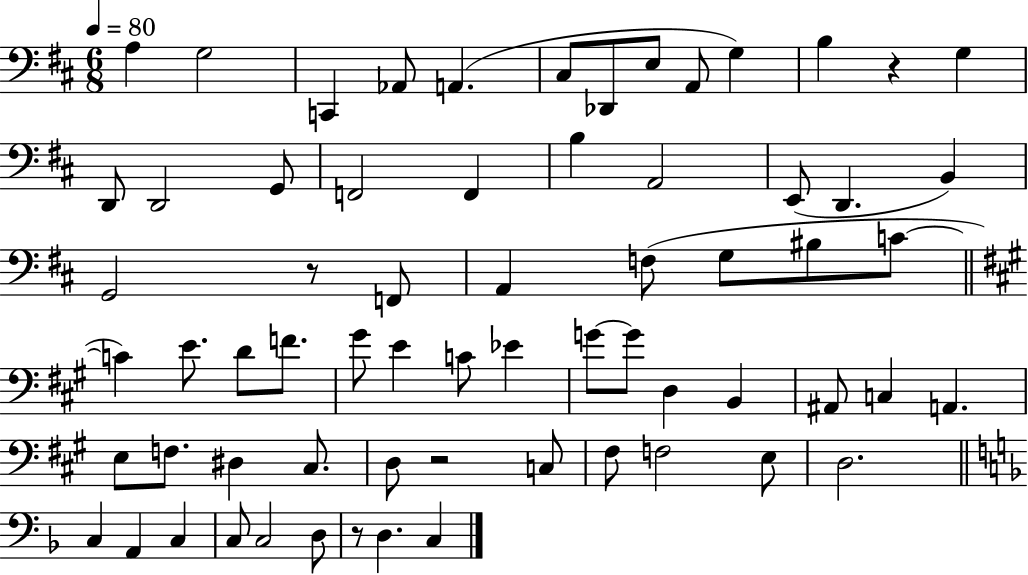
A3/q G3/h C2/q Ab2/e A2/q. C#3/e Db2/e E3/e A2/e G3/q B3/q R/q G3/q D2/e D2/h G2/e F2/h F2/q B3/q A2/h E2/e D2/q. B2/q G2/h R/e F2/e A2/q F3/e G3/e B#3/e C4/e C4/q E4/e. D4/e F4/e. G#4/e E4/q C4/e Eb4/q G4/e G4/e D3/q B2/q A#2/e C3/q A2/q. E3/e F3/e. D#3/q C#3/e. D3/e R/h C3/e F#3/e F3/h E3/e D3/h. C3/q A2/q C3/q C3/e C3/h D3/e R/e D3/q. C3/q